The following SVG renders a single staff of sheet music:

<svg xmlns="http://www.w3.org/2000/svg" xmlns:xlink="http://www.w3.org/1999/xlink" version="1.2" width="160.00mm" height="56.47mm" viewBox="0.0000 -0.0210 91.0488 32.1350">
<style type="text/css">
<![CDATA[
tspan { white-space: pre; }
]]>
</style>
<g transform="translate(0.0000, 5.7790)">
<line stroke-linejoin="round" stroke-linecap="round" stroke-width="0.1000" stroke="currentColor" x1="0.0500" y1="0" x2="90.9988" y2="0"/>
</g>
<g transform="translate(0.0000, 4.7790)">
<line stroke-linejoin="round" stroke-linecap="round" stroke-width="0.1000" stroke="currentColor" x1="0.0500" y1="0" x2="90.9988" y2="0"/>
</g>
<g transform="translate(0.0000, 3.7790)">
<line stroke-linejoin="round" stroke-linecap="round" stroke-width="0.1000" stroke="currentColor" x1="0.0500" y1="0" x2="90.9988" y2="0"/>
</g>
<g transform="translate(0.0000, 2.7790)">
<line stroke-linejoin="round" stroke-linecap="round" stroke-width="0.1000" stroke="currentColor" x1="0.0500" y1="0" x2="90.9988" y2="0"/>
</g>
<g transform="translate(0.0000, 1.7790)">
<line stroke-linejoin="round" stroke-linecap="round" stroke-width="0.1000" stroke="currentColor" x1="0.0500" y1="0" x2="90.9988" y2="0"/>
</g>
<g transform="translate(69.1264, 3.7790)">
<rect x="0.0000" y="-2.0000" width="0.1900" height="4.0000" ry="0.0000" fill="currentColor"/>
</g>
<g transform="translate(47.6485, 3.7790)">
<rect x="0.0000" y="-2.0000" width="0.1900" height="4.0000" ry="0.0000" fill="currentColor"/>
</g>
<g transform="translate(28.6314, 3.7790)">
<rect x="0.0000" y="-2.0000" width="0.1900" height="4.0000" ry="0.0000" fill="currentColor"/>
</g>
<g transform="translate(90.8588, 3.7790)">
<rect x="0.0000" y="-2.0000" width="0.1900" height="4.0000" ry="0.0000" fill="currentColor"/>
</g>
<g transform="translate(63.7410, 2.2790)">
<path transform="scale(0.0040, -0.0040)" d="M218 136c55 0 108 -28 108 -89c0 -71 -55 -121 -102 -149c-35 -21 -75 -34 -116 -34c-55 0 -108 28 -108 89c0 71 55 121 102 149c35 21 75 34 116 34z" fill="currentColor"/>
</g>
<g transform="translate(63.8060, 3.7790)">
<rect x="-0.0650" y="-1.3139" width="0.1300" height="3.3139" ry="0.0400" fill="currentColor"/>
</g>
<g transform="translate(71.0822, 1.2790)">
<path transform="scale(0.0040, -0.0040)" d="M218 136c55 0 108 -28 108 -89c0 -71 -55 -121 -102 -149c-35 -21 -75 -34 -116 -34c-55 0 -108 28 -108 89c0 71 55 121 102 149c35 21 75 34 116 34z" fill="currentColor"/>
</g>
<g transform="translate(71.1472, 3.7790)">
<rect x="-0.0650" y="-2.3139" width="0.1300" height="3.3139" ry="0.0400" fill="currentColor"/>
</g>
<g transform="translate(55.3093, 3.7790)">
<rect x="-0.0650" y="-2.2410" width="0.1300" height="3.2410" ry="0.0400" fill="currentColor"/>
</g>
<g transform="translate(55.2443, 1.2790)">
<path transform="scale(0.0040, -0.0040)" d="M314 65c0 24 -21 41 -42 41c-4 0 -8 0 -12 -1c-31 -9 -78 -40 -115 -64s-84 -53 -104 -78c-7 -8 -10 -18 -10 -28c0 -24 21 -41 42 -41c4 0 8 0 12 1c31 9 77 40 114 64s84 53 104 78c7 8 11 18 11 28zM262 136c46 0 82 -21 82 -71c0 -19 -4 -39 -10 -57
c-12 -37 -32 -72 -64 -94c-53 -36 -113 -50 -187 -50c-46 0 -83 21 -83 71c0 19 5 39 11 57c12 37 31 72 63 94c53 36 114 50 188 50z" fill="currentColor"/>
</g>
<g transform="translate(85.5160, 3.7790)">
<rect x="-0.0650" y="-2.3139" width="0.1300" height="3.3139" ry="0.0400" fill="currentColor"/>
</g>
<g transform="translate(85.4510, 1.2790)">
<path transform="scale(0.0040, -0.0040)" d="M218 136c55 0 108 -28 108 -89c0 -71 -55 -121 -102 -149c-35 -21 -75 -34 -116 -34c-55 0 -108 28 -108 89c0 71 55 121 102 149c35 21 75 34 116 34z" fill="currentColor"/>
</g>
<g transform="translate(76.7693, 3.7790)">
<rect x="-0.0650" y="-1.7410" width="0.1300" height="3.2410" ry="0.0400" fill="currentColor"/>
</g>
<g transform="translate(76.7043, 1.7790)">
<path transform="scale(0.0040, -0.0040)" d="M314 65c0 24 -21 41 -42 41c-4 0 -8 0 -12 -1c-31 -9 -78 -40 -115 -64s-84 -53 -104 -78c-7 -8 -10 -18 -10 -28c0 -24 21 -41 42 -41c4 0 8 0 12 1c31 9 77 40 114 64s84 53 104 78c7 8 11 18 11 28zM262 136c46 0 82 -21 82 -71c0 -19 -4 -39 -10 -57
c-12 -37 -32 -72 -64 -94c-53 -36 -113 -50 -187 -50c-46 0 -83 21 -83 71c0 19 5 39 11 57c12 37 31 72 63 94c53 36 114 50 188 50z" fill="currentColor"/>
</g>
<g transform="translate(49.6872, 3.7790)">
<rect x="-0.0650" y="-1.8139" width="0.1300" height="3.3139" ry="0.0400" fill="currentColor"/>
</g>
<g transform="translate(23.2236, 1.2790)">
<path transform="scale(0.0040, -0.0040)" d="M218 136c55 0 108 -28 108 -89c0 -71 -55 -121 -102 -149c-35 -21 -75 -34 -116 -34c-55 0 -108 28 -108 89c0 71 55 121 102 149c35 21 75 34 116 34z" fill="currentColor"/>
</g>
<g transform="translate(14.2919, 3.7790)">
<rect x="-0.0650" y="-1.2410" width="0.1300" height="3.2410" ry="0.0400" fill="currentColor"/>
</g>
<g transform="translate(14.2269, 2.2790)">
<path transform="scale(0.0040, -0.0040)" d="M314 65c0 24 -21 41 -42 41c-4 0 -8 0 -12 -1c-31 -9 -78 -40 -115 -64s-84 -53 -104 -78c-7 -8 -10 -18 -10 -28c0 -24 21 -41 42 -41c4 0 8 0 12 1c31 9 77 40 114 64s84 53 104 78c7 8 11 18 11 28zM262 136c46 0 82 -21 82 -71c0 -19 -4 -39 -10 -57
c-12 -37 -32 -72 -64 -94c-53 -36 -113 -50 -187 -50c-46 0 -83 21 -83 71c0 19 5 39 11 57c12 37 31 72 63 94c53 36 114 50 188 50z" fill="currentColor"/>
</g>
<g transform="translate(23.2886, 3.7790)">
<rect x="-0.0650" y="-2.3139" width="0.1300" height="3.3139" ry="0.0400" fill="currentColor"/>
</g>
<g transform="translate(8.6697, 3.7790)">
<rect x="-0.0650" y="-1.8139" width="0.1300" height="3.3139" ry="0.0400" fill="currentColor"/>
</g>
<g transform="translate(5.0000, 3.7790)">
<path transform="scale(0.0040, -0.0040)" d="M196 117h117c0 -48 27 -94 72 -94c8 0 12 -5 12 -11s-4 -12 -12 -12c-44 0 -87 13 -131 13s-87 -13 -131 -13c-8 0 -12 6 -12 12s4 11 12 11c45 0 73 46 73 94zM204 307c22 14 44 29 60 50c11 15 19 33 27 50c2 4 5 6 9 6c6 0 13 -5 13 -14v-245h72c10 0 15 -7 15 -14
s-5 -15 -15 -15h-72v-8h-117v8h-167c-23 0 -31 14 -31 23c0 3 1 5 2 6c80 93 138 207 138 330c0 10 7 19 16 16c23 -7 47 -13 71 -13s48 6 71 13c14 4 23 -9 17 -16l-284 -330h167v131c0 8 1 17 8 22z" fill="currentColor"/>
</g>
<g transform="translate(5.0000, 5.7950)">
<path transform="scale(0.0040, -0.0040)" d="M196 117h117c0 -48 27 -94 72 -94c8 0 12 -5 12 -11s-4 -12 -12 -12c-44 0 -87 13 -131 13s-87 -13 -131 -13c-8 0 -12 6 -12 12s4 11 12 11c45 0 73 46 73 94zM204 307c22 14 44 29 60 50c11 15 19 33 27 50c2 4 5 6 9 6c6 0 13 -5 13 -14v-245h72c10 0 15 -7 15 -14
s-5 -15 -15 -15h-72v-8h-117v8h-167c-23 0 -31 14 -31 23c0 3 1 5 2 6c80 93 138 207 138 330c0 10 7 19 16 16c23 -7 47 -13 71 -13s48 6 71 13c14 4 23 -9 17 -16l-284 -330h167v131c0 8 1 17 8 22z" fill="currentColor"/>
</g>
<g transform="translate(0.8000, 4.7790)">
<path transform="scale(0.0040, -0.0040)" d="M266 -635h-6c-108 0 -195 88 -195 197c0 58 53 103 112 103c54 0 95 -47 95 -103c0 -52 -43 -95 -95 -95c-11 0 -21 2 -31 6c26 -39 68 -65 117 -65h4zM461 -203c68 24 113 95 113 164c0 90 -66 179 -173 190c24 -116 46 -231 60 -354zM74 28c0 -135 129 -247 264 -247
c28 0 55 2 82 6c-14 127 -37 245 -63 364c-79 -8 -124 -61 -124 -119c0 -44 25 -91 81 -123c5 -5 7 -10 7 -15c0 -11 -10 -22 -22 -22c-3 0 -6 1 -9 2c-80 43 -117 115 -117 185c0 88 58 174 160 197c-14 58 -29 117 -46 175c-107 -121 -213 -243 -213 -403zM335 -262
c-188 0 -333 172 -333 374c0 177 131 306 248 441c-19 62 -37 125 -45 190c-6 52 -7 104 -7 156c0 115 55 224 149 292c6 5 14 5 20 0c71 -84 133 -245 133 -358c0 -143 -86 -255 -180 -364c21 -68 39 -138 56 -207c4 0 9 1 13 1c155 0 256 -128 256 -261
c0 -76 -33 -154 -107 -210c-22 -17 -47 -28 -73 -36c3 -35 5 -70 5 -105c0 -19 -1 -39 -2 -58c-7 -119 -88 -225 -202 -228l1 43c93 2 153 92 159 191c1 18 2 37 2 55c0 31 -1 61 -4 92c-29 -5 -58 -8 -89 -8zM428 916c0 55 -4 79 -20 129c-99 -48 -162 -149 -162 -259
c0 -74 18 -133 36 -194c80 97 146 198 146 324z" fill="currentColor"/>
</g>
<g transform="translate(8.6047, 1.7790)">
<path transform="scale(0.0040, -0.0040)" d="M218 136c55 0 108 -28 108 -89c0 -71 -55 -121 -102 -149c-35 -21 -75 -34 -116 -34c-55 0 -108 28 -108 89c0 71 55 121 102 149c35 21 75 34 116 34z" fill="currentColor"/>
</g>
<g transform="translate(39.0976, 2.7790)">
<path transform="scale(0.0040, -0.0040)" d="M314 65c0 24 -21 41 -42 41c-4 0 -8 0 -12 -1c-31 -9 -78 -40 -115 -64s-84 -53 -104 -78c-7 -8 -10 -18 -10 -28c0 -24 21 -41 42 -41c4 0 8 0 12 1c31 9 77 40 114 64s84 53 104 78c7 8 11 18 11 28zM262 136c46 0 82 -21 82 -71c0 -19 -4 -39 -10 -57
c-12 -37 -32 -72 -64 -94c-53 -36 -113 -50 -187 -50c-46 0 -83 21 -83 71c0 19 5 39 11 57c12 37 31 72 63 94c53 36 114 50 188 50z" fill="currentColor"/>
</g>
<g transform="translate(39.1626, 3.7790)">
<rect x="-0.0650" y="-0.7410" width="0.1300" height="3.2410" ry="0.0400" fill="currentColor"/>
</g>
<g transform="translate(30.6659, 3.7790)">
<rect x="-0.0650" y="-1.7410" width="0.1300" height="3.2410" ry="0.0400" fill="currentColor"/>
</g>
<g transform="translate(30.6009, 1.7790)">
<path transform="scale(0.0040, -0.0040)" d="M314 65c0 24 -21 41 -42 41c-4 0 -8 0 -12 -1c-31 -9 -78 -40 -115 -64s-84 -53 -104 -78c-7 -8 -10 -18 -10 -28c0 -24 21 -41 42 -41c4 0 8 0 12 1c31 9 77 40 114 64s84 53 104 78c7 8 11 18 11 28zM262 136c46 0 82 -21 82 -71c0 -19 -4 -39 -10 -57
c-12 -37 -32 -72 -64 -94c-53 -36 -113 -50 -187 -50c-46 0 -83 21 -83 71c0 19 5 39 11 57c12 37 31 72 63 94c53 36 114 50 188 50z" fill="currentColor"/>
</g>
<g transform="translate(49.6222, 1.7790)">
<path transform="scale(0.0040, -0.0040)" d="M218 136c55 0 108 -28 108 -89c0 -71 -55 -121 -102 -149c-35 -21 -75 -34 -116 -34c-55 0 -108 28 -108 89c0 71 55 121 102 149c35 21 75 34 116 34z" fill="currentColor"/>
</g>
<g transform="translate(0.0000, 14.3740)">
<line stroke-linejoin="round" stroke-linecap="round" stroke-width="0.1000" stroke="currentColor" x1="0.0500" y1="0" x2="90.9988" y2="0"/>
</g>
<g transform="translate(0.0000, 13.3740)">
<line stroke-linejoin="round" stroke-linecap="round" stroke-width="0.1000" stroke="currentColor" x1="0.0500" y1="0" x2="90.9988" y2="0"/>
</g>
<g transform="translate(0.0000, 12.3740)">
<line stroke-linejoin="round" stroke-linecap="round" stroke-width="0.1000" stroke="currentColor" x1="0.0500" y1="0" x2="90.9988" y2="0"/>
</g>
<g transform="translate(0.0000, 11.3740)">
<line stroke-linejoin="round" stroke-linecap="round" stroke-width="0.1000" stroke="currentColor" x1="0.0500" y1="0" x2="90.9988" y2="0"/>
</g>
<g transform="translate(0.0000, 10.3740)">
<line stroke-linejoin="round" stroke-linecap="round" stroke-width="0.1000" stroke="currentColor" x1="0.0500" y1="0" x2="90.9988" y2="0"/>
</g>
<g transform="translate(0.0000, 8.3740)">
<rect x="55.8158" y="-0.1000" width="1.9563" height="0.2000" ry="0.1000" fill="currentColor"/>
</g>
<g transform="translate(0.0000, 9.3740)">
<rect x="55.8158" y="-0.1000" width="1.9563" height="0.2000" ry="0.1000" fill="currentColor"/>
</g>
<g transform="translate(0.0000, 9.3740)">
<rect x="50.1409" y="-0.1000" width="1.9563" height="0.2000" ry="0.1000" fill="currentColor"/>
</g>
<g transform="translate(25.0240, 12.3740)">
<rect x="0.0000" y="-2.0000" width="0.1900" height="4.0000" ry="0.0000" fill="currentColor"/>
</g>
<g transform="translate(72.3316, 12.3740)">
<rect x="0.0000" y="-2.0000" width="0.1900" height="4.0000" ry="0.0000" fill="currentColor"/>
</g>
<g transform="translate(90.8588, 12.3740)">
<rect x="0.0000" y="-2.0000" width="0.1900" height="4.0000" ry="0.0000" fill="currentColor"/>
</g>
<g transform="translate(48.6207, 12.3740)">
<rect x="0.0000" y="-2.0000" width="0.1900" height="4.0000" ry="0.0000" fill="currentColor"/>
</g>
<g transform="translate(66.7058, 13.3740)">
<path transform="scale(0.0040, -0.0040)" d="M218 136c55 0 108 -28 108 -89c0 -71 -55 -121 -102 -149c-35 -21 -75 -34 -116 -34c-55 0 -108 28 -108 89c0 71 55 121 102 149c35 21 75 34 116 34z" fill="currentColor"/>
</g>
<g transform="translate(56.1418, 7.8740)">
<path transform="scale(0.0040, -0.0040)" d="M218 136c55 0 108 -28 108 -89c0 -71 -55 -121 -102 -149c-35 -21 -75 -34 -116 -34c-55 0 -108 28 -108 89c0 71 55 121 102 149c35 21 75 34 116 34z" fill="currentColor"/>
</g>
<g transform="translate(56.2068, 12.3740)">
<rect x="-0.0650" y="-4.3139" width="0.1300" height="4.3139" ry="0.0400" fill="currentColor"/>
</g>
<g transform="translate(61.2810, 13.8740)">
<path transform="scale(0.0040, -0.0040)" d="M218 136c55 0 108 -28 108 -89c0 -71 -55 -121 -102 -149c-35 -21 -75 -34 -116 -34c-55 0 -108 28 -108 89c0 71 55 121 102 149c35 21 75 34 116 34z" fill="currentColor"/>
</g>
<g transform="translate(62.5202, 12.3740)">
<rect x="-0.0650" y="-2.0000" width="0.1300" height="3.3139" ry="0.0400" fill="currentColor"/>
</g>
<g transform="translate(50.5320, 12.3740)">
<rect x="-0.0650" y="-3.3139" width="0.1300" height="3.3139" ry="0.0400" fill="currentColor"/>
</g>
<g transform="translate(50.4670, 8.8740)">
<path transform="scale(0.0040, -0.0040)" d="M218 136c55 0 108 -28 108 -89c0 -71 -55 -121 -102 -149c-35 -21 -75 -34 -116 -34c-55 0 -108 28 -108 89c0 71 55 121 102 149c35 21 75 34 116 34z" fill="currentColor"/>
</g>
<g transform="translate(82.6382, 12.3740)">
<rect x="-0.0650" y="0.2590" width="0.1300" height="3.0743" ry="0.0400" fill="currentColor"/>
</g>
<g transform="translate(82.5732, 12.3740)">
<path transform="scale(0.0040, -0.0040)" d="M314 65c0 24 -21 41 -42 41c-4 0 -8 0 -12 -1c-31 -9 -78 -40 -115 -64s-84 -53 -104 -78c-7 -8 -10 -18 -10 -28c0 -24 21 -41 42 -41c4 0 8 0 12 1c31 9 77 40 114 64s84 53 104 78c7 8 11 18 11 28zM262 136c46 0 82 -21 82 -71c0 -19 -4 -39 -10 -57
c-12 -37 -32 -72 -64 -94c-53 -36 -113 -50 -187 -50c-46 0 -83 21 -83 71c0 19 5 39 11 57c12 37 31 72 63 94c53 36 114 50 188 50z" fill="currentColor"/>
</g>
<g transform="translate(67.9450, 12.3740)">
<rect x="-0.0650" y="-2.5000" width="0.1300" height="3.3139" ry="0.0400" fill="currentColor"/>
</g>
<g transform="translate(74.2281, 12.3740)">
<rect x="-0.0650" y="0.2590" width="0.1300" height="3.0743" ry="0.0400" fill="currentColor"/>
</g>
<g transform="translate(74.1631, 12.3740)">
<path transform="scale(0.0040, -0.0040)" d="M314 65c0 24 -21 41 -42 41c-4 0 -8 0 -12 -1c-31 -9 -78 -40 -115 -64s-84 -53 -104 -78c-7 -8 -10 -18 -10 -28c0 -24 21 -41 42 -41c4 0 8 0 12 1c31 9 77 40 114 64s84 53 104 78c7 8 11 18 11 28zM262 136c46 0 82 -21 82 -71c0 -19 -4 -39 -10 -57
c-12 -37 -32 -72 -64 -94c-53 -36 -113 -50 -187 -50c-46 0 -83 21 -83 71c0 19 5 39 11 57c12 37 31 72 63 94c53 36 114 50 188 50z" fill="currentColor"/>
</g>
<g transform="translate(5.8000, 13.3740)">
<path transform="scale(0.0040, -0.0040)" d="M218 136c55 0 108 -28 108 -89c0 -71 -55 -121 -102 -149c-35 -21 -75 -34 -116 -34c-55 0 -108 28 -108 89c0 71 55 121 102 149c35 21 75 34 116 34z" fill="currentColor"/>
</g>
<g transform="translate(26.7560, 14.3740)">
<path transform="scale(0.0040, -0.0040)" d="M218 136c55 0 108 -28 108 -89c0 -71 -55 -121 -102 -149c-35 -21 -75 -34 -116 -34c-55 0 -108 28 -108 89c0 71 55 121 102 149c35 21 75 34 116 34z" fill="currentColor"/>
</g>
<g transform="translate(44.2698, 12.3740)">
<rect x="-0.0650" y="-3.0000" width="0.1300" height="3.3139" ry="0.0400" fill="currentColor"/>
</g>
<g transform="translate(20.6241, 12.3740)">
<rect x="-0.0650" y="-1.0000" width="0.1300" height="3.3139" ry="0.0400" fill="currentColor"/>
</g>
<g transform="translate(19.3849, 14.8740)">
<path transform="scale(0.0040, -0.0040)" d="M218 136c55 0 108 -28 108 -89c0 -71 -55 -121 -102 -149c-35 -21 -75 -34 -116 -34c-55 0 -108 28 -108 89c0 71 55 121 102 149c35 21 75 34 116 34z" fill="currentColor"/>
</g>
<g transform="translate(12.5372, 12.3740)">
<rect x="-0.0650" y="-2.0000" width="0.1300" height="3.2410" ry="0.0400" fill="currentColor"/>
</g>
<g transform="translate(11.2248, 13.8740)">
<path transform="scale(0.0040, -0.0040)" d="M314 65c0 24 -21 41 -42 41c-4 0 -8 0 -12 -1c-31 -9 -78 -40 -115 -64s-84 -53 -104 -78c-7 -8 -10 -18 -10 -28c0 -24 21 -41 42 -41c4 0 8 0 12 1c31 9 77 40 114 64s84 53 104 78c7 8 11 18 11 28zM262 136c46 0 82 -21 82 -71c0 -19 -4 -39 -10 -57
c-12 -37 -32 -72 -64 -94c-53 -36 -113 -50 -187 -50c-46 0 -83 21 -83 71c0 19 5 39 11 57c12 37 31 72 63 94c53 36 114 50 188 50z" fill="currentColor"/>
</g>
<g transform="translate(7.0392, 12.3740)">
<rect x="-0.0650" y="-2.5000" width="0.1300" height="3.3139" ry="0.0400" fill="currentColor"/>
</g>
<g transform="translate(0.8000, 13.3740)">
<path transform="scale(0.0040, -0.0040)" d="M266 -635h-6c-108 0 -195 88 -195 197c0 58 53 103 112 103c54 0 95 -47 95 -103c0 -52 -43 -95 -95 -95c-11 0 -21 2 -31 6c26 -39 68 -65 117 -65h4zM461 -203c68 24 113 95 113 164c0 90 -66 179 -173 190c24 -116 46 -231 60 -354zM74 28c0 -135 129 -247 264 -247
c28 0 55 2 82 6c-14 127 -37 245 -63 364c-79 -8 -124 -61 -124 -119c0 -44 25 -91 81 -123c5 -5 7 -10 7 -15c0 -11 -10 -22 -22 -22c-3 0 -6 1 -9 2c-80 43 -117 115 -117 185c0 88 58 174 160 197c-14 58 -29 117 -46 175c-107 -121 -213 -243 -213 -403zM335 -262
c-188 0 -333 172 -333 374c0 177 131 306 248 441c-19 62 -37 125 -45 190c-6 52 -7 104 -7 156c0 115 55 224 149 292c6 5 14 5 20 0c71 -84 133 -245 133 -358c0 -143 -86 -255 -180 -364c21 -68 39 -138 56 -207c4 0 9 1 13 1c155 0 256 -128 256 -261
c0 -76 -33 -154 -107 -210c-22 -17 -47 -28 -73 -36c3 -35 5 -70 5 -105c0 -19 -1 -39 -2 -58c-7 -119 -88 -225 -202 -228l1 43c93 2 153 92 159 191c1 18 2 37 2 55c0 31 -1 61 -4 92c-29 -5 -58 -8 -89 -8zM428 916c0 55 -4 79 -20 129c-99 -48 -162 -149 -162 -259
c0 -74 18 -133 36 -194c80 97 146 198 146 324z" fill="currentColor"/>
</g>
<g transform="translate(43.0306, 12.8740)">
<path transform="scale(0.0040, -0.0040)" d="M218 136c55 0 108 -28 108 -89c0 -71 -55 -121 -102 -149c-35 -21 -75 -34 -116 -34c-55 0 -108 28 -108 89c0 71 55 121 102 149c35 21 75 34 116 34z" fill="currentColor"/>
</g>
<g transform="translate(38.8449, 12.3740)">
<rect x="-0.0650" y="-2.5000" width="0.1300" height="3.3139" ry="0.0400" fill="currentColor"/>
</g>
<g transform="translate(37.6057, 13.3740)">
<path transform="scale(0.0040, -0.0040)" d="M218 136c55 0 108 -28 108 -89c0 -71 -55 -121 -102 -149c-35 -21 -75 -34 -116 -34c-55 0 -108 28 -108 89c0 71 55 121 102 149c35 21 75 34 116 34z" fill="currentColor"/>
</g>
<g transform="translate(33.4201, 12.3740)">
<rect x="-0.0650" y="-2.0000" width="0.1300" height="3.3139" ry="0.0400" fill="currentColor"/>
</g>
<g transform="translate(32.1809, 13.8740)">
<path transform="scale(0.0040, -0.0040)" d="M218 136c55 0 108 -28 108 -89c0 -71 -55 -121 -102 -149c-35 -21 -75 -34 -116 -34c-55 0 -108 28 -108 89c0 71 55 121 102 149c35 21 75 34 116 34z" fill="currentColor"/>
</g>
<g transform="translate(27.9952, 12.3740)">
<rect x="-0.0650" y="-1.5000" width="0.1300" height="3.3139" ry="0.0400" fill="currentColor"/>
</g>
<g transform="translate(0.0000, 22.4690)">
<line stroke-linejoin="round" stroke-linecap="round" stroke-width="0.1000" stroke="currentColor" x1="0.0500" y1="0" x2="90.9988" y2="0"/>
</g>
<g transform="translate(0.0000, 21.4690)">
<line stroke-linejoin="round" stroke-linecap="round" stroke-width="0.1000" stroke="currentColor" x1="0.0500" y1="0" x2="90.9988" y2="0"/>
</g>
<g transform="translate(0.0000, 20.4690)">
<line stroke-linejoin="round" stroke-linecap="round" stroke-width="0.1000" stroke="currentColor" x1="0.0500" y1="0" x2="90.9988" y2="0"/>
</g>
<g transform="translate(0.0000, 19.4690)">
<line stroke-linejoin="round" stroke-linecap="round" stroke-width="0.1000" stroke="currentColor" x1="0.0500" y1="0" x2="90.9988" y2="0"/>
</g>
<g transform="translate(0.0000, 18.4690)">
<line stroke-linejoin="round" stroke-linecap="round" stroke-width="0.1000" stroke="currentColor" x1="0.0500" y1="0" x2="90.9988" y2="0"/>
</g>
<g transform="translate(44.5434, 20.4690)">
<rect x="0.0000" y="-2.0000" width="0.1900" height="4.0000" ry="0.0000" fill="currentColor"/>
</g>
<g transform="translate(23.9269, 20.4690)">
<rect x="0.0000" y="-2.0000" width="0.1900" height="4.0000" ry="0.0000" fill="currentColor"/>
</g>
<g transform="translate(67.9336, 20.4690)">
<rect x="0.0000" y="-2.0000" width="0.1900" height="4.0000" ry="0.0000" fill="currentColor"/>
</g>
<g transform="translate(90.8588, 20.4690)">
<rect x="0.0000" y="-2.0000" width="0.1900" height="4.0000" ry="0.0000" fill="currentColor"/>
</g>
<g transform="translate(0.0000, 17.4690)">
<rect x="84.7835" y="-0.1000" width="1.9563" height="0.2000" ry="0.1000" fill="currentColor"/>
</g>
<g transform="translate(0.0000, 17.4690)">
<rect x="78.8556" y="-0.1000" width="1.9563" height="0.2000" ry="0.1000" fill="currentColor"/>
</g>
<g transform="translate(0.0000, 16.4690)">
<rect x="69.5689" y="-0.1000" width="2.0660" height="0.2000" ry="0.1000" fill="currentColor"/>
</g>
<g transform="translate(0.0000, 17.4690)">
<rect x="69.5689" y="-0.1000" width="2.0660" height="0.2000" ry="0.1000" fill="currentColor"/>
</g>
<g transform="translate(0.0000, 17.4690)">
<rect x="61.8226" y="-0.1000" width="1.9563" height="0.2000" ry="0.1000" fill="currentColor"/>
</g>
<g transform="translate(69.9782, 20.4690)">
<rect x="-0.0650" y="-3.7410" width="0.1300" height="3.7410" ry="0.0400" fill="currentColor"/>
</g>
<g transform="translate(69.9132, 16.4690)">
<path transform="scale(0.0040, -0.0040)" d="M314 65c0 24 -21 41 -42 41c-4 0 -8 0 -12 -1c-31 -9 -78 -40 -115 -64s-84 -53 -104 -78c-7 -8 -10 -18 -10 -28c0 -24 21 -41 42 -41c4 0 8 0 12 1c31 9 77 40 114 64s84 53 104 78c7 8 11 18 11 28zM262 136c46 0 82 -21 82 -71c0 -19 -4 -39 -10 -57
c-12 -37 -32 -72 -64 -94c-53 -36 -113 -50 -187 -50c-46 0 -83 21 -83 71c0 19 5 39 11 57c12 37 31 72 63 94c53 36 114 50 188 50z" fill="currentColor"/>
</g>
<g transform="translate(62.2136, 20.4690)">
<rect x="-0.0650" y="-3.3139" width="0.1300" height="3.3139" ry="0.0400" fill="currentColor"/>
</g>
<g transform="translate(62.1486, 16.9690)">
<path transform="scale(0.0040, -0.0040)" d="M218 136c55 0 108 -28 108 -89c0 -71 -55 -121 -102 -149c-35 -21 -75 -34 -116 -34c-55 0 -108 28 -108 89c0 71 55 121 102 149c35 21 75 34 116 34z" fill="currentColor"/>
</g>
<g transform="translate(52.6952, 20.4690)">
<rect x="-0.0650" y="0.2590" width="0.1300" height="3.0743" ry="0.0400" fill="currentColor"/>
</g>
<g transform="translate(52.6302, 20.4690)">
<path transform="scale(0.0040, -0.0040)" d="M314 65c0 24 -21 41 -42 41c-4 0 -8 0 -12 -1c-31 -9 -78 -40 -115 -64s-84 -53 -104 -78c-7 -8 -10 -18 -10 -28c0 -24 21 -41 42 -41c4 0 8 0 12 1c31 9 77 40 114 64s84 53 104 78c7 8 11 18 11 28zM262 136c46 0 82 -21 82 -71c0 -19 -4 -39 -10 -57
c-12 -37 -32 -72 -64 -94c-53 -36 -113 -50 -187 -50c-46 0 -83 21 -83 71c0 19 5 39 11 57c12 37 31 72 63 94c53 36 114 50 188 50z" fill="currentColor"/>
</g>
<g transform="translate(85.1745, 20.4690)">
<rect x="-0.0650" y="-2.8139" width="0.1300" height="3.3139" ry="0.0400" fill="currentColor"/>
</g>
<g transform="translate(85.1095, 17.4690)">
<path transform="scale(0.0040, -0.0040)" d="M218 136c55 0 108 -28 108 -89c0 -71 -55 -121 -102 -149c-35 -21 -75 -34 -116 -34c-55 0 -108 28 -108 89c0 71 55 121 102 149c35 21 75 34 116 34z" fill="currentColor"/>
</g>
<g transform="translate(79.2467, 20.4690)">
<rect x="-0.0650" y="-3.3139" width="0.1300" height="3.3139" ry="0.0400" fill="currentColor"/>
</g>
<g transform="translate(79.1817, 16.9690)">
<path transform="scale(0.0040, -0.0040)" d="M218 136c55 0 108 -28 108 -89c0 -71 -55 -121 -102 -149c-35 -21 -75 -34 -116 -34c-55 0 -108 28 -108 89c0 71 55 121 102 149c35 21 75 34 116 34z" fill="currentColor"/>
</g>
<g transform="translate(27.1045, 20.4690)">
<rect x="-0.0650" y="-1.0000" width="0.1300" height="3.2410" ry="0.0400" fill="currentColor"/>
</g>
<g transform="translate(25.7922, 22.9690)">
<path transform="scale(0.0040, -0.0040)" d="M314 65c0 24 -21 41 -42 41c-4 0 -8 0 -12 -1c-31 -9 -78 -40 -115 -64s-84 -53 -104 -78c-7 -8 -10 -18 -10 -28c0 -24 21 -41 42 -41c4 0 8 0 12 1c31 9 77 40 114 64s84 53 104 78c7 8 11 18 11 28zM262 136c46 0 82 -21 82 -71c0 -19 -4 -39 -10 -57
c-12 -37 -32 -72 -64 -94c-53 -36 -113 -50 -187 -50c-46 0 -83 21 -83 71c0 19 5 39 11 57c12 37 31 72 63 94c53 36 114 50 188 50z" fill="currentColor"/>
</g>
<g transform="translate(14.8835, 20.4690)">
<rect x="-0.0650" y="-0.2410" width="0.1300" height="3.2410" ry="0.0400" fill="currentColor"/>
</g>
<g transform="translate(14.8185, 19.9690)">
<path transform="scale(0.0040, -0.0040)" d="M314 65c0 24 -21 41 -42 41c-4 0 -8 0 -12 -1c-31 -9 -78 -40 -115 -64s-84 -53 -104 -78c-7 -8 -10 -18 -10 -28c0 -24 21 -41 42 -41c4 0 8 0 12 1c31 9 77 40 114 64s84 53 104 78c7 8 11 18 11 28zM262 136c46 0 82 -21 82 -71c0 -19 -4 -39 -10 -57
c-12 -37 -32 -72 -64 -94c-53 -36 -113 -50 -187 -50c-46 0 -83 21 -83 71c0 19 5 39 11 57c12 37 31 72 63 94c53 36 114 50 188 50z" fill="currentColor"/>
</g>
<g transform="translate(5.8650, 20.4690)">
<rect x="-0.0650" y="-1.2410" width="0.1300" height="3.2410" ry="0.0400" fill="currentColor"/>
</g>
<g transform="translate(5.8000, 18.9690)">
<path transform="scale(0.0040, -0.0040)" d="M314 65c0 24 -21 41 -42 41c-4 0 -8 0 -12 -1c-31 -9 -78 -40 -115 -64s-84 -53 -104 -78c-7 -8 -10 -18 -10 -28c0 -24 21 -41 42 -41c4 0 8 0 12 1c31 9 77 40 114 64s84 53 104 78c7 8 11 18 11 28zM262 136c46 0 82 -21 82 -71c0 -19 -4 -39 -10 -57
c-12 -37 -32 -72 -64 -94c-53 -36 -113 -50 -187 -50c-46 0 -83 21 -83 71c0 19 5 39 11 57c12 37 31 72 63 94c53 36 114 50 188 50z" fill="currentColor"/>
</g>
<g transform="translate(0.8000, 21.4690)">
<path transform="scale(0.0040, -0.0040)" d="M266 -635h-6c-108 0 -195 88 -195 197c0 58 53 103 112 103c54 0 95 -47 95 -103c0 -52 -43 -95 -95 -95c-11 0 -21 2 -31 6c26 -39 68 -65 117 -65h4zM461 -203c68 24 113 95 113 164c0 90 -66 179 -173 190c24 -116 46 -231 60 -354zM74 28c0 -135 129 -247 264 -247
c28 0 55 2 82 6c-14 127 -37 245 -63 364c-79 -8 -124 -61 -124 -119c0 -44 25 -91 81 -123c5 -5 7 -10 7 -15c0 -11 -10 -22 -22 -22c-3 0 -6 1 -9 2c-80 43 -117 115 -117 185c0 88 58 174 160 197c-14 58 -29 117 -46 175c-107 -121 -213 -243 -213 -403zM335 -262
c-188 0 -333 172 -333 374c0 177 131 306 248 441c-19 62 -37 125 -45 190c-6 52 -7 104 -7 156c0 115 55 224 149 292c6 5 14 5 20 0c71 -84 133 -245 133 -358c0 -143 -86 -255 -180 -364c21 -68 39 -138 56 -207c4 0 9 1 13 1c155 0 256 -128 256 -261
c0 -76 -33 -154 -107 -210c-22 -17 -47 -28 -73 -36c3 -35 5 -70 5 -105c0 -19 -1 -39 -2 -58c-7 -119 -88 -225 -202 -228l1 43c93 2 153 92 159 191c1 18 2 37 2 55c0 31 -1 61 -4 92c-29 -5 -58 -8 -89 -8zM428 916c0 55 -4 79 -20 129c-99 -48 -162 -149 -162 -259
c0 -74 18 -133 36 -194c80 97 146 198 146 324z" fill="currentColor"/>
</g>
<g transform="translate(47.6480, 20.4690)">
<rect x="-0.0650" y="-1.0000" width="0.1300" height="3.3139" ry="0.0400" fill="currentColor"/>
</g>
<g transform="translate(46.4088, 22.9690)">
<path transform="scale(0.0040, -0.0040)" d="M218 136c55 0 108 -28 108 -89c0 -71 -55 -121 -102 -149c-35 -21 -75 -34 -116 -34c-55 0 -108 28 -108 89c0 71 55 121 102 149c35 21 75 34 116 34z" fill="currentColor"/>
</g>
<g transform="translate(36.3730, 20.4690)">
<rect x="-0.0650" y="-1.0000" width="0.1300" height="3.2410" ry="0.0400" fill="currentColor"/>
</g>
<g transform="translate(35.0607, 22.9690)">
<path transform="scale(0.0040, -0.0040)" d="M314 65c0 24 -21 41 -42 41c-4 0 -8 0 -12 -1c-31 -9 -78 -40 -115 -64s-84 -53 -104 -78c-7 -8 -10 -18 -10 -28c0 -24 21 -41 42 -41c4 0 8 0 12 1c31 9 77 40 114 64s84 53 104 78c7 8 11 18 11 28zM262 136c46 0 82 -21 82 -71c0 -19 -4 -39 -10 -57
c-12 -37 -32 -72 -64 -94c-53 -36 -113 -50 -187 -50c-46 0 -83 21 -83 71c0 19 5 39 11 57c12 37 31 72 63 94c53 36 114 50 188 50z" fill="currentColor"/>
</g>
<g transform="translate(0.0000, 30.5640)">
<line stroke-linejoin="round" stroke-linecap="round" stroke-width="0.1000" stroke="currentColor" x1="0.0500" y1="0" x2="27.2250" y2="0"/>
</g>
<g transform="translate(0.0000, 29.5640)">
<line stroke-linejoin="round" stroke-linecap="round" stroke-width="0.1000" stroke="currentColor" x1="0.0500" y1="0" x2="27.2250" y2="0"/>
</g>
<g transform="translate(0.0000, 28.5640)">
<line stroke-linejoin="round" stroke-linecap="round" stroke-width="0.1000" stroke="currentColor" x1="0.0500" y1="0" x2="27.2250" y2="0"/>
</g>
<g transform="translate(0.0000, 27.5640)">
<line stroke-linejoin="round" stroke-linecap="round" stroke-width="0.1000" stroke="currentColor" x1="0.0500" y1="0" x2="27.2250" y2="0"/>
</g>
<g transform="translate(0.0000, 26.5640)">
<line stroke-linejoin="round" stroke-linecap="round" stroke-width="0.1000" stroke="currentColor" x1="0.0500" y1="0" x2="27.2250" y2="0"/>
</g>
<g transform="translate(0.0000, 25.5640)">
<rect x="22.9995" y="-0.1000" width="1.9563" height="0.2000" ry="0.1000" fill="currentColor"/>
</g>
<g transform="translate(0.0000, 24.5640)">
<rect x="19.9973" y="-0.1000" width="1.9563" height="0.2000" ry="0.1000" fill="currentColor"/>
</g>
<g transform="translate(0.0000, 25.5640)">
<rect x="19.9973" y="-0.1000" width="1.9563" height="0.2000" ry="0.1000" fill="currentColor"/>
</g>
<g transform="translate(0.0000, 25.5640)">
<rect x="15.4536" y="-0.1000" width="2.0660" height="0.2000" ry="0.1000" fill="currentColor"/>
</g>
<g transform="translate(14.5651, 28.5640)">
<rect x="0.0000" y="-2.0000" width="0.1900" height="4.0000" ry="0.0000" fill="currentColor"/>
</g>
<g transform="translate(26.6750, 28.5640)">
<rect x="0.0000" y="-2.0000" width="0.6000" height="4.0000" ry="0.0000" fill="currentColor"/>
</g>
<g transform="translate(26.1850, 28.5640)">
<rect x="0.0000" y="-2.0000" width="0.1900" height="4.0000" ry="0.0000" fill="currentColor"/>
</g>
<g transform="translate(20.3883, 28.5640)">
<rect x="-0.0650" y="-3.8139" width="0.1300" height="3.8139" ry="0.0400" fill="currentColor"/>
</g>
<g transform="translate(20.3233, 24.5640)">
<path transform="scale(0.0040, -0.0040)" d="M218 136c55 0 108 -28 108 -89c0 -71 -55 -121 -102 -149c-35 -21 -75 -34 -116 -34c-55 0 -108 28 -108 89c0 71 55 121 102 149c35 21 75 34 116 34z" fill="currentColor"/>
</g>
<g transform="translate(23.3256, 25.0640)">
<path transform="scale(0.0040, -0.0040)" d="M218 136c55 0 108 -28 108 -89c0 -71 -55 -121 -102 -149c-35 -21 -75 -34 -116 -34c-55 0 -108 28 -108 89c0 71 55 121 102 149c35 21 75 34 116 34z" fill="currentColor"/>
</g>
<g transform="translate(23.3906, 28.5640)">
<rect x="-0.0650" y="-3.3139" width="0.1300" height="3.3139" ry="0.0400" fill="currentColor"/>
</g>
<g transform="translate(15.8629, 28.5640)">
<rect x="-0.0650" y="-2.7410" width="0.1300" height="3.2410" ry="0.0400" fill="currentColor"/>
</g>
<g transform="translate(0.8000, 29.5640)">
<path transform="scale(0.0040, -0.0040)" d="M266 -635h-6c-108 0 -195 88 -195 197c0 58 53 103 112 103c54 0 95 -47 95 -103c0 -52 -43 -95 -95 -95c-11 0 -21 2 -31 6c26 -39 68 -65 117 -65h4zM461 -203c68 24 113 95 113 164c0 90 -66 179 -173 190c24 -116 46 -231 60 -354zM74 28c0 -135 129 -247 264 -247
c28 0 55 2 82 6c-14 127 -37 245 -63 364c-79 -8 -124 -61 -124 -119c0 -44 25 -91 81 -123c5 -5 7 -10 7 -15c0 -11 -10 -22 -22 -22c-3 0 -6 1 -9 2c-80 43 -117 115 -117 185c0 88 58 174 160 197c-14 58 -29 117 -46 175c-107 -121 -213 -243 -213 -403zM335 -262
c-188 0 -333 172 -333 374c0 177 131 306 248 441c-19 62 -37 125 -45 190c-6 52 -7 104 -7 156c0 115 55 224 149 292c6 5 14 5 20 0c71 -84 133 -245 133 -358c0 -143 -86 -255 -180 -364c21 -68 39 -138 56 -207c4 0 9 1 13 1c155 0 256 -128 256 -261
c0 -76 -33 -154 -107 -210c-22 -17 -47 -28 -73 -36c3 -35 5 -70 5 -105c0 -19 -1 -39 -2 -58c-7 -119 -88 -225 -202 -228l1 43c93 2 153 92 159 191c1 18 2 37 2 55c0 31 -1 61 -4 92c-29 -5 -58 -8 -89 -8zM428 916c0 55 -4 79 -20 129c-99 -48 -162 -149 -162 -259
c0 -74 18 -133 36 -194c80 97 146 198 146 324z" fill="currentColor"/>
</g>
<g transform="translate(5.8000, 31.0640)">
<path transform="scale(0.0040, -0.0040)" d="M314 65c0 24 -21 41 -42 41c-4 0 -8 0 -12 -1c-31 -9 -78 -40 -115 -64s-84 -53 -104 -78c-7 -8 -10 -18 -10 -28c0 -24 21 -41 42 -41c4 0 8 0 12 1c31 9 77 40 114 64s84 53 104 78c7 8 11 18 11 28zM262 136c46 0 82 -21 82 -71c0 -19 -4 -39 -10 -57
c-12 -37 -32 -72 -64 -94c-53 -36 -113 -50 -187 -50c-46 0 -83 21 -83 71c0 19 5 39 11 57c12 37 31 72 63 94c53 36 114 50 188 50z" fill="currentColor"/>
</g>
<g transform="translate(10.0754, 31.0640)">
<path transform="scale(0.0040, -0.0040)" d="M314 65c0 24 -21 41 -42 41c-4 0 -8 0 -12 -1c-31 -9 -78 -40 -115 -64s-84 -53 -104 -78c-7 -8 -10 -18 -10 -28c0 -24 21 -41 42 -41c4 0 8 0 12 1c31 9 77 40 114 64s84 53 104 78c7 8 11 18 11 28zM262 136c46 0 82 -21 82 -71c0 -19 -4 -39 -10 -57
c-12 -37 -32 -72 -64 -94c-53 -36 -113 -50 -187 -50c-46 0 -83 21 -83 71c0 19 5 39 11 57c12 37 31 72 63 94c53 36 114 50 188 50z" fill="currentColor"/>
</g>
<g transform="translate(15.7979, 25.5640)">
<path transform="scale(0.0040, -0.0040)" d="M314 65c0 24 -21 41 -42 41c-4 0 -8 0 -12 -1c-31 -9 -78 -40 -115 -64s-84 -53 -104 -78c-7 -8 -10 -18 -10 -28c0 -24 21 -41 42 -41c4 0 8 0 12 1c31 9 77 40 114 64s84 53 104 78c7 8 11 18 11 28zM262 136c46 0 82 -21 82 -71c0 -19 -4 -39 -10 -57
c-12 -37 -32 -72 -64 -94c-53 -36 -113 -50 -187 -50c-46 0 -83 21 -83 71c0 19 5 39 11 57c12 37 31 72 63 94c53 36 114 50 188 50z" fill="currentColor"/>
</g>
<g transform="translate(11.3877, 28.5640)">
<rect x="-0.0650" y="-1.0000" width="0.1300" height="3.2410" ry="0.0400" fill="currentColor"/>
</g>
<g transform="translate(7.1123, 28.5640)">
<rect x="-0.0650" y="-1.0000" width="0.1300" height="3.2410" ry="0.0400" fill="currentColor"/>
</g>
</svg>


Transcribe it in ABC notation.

X:1
T:
M:4/4
L:1/8
K:C
f2 e4 g2 | f4 d4 | f2 g4 e2 | g2 f4 g2 |
G2 F4 D2 | E2 F2 G2 A2 | b2 d'2 F2 G2 | B4 B4 |
e4 c4 | D4 D4 | D2 B4 b2 | c'4 b2 a2 |
D4 D4 | a4 c'2 b2 |]